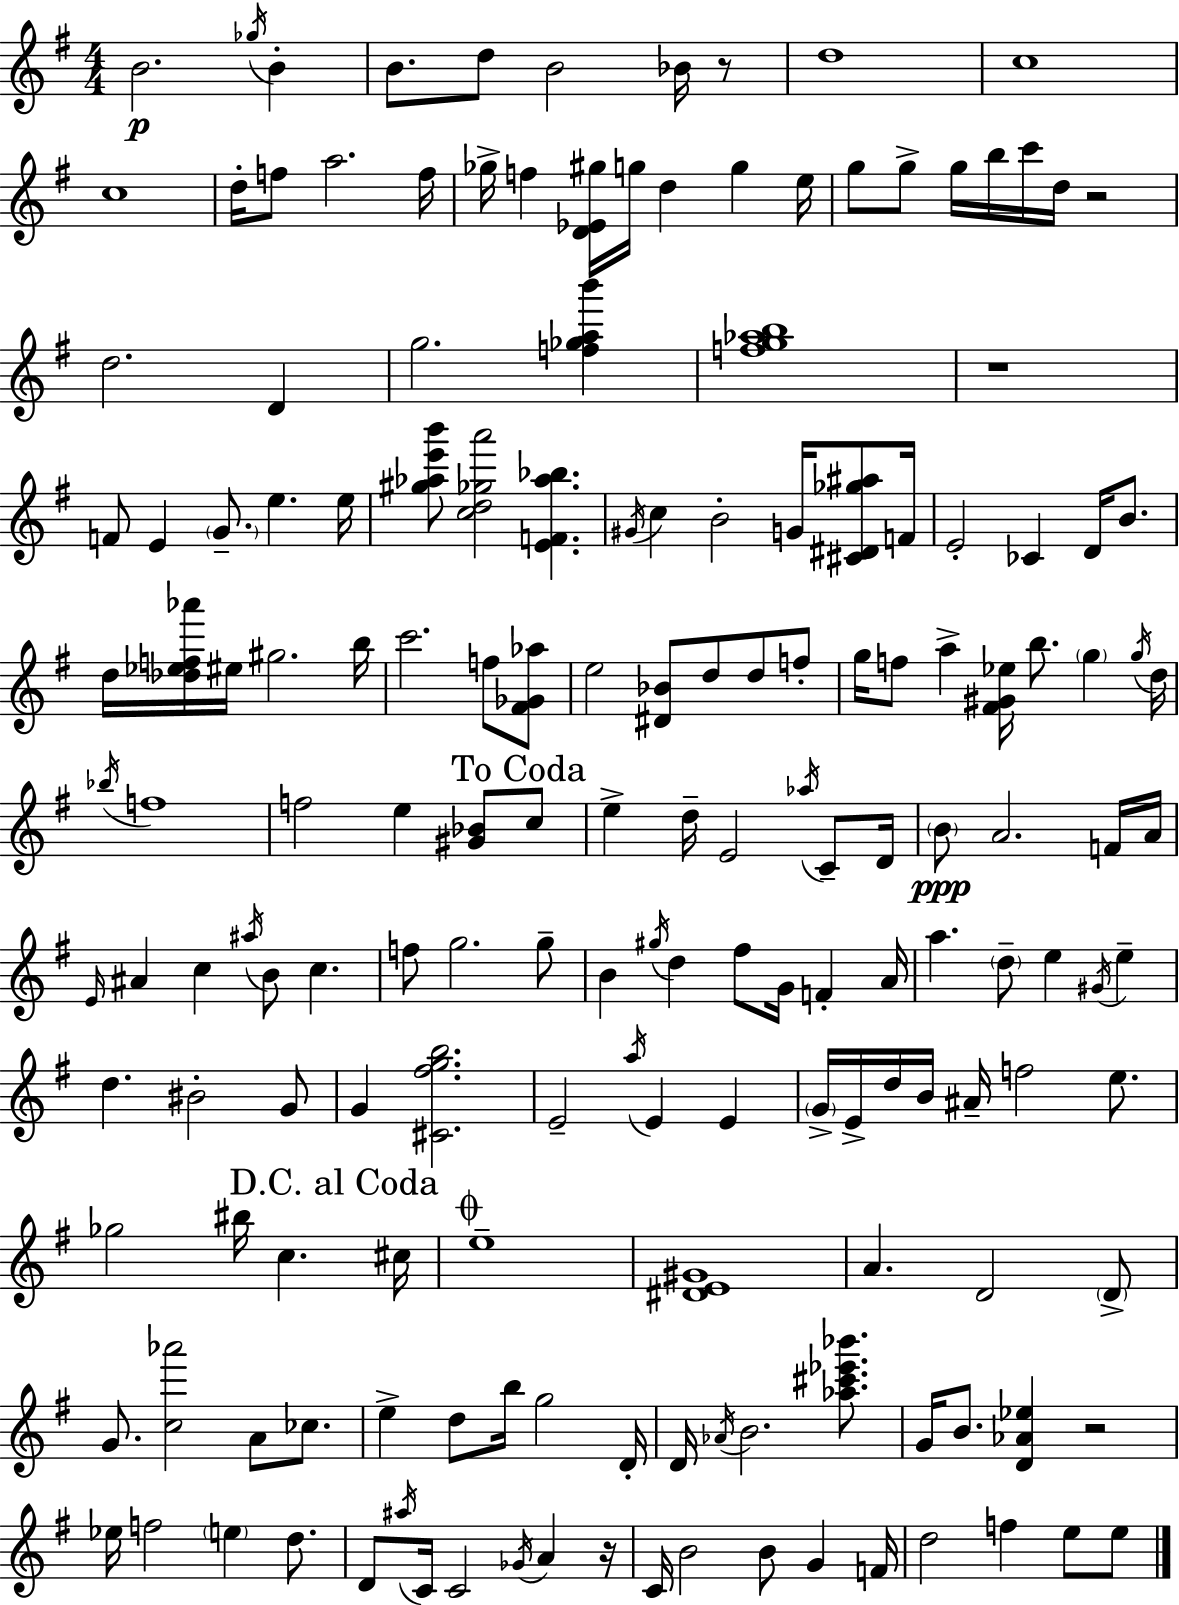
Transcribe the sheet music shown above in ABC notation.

X:1
T:
M:4/4
L:1/8
K:G
!p!B6 {/_g/2} .B2 | B3/2 d B4 _B/2 z | d8 | c8 |
c8 | .d/2 =f a6 =f/2 | !accent!_g/2 =f2 [D_E^g]/2 =g/2 d2 =g2 =e/2 | g !accent!g g/2 b/2 c'/2 d/2 z4 |
d6 D2 | g6 [=f_gab']2 | [=fg_ab]8 | z8 |
=F E2 !tenuto!G3/2 e3 e/2 | [^g_ae'b'] [cd_g=a']4 [E=F_a_b]3 | {/^G/2} c2 .B4 =G/2 [^C^D_g^a] =F/2 | .E4 _C2 D/2 B3/2 |
d/2 [_d_e=f_a']/2 ^e/2 ^g6 b/2 | c'6 =f [^F_G_a] | e4 [^D_B] =d =d .=f | g/2 =f !accent!a2 [^F^G_e]/2 b3/2 =g2 {/=g/2} d/2 |
{/_b/2} =f8 | =f4 e2 [^G_B] c "^To Coda"| !accent!e2 !tenuto!d/2 E4 {/_a/2} !tenuto!C D/2 | !ppp!B A6 =F/2 A/2 |
{E/2} ^A2 c2 {/^a/2} B c3 | =f g6 !tenuto!g | B2 {/^g/2} d2 f =G/2 .=F2 A/2 | a3 !tenuto!d e2 {/^G/2} !tenuto!e2 |
d3 .^B4 G | G2 [^Cfgb]6 | !tenuto!E4 {/a/2} E2 E2 | !accent!G/2 !accent!E/2 d/2 B/2 !tenuto!^A/2 =f4 e3/2 |
_g4 ^b/2 c3 ^c/2 "^D.C. al Coda"| !coda!!tenuto!e8 | [^DE^G]8 | A3 D4 !accent!D |
G3/2 [c_a']4 =A _c3/2 | !accent!e2 d b/2 g4 .D/2 | D/2 {/_A/2} B6 [_a^c'_e'_b']3/2 | G/2 B3/2 [D_A_e]2 z4 |
_e/2 =f4 =e2 d3/2 | D {/^a/2} C/2 C4 {/_G/2} =A2 z/2 | C/2 B4 B G2 =F/2 | d4 =f2 e e |]